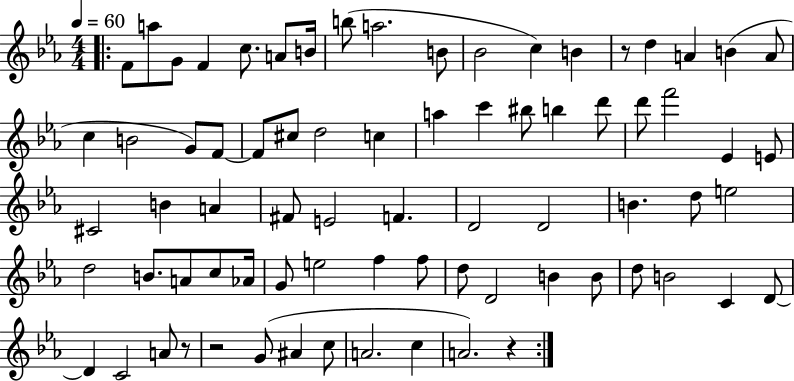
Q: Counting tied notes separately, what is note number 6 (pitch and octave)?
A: A4